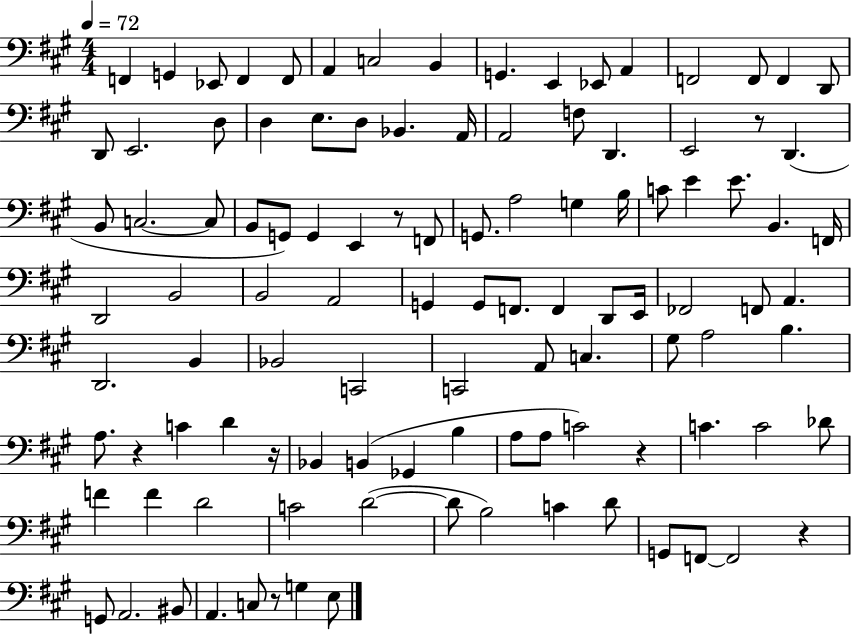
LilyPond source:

{
  \clef bass
  \numericTimeSignature
  \time 4/4
  \key a \major
  \tempo 4 = 72
  f,4 g,4 ees,8 f,4 f,8 | a,4 c2 b,4 | g,4. e,4 ees,8 a,4 | f,2 f,8 f,4 d,8 | \break d,8 e,2. d8 | d4 e8. d8 bes,4. a,16 | a,2 f8 d,4. | e,2 r8 d,4.( | \break b,8 c2.~ c8 | b,8 g,8) g,4 e,4 r8 f,8 | g,8. a2 g4 b16 | c'8 e'4 e'8. b,4. f,16 | \break d,2 b,2 | b,2 a,2 | g,4 g,8 f,8. f,4 d,8 e,16 | fes,2 f,8 a,4. | \break d,2. b,4 | bes,2 c,2 | c,2 a,8 c4. | gis8 a2 b4. | \break a8. r4 c'4 d'4 r16 | bes,4 b,4( ges,4 b4 | a8 a8 c'2) r4 | c'4. c'2 des'8 | \break f'4 f'4 d'2 | c'2 d'2~( | d'8 b2) c'4 d'8 | g,8 f,8~ f,2 r4 | \break g,8 a,2. bis,8 | a,4. c8 r8 g4 e8 | \bar "|."
}